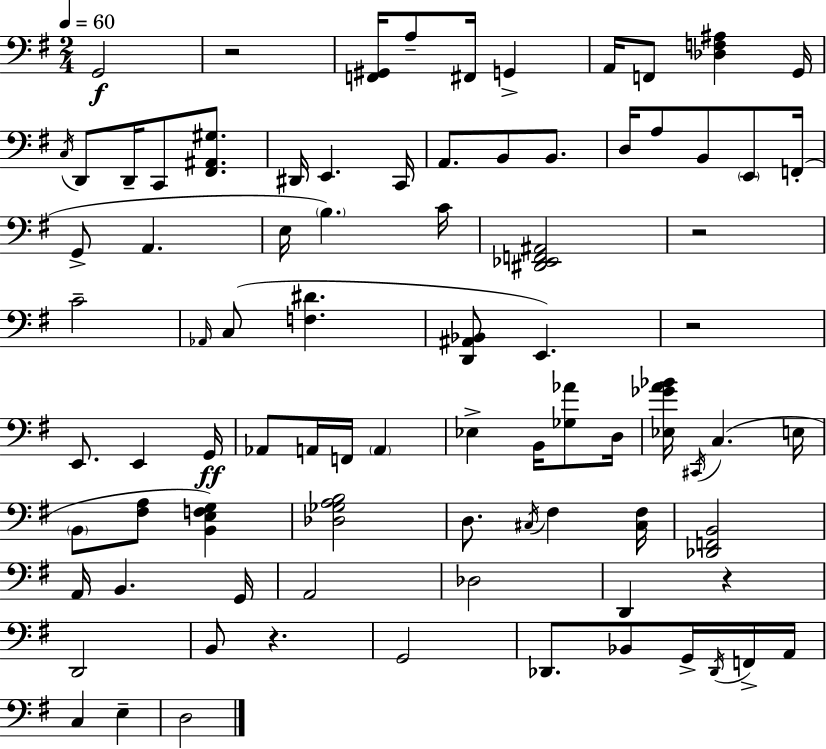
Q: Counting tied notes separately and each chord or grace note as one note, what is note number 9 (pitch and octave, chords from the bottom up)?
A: G2